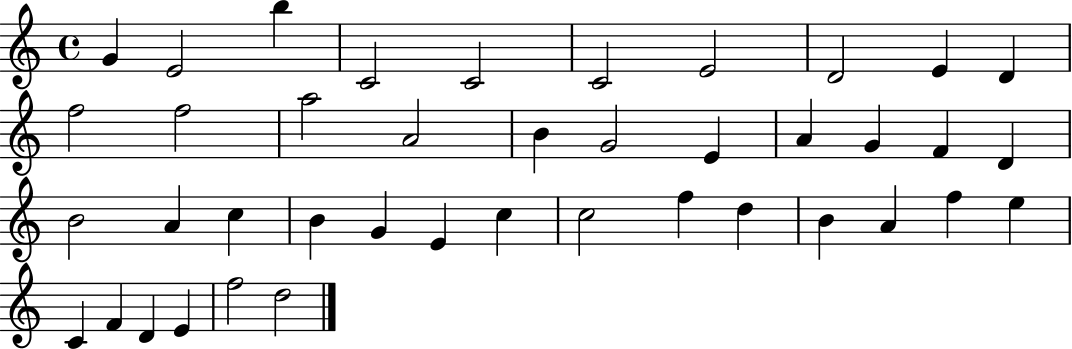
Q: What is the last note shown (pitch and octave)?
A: D5